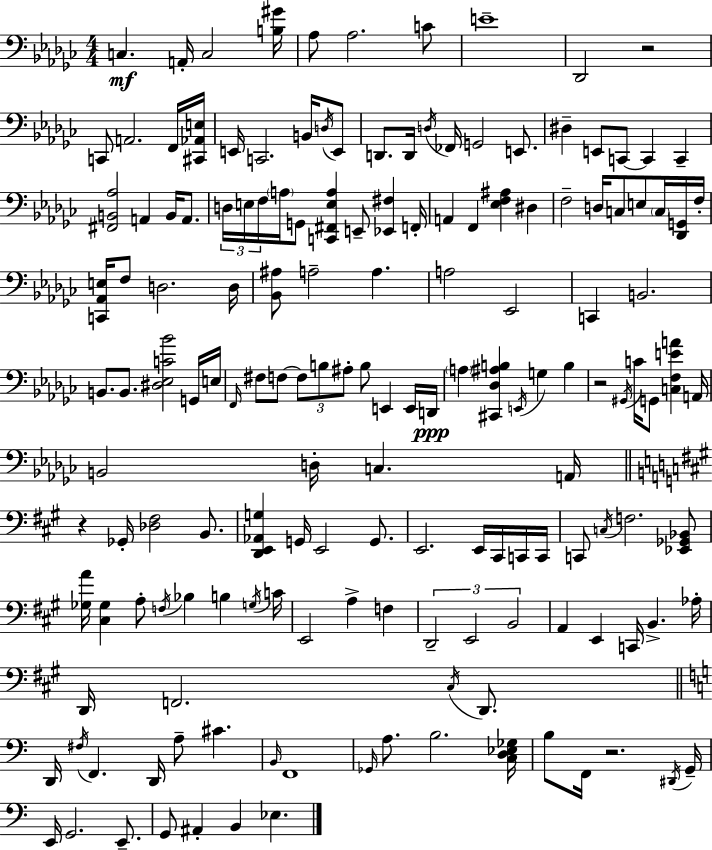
{
  \clef bass
  \numericTimeSignature
  \time 4/4
  \key ees \minor
  c4.\mf a,16-. c2 <b gis'>16 | aes8 aes2. c'8 | e'1-- | des,2 r2 | \break c,8 a,2. f,16 <cis, aes, e>16 | e,16 c,2. b,16 \acciaccatura { d16 } e,8 | d,8. d,16 \acciaccatura { d16 } fes,16 g,2 e,8. | dis4-- e,8 c,8~ c,4 c,4-- | \break <fis, b, aes>2 a,4 b,16 a,8. | \tuplet 3/2 { d16 e16 f16 } \parenthesize a16 g,8 <c, fis, e a>4 e,8-- <ees, fis>4 f,16-. | a,4 f,4 <ees f ais>4 dis4 | f2-- d16 c8 e8 \parenthesize c16 <des, g,>16 f16-. | \break <c, aes, e>16 f8 d2. d16 | <bes, ais>8 a2-- a4. | a2 ees,2 | c,4 b,2. | \break b,8. b,8. <dis ees c' bes'>2 g,16 e16 | \grace { f,16 } fis8 f8~ \tuplet 3/2 { f8 b8 ais8-. } b8 e,4 e,16 d,16\ppp | \parenthesize a4 <cis, des ais b>4 \acciaccatura { e,16 } g4 b4 | r2 \acciaccatura { gis,16 } c'16 g,8 <c f e' a'>4 a,16 | \break b,2 d16-. c4. a,16 | \bar "||" \break \key a \major r4 ges,16-. <des fis>2 b,8. | <d, e, aes, g>4 g,16 e,2 g,8. | e,2. e,16 cis,16 c,16 c,16 | c,8 \acciaccatura { c16 } f2. <ees, ges, bes,>8 | \break <ges a'>16 <cis ges>4 a8-. \acciaccatura { f16 } bes4 b4 \acciaccatura { g16 } c'16 | e,2 a4-> f4 | \tuplet 3/2 { d,2-- e,2 b,2 } | a,4 e,4 c,16 b,4.-> aes16-. | \break d,16 f,2. \acciaccatura { cis16 } d,8. | \bar "||" \break \key c \major d,16 \acciaccatura { fis16 } f,4. d,16 a8-- cis'4. | \grace { b,16 } f,1 | \grace { ges,16 } a8. b2. <c d ees ges>16 | b8 f,16 r2. \acciaccatura { dis,16 } g,16-- | \break e,16 g,2. e,8.-- | g,8 ais,4-. b,4 ees4. | \bar "|."
}